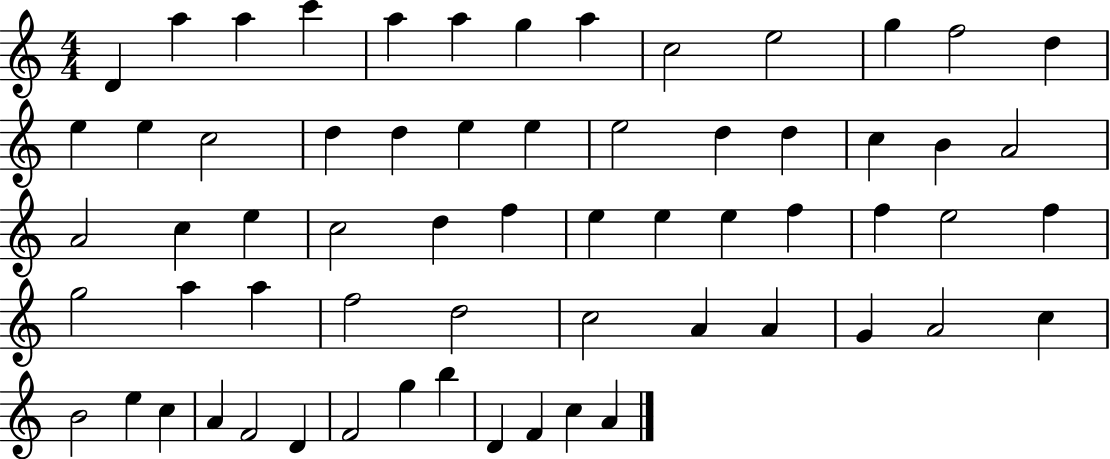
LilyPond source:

{
  \clef treble
  \numericTimeSignature
  \time 4/4
  \key c \major
  d'4 a''4 a''4 c'''4 | a''4 a''4 g''4 a''4 | c''2 e''2 | g''4 f''2 d''4 | \break e''4 e''4 c''2 | d''4 d''4 e''4 e''4 | e''2 d''4 d''4 | c''4 b'4 a'2 | \break a'2 c''4 e''4 | c''2 d''4 f''4 | e''4 e''4 e''4 f''4 | f''4 e''2 f''4 | \break g''2 a''4 a''4 | f''2 d''2 | c''2 a'4 a'4 | g'4 a'2 c''4 | \break b'2 e''4 c''4 | a'4 f'2 d'4 | f'2 g''4 b''4 | d'4 f'4 c''4 a'4 | \break \bar "|."
}